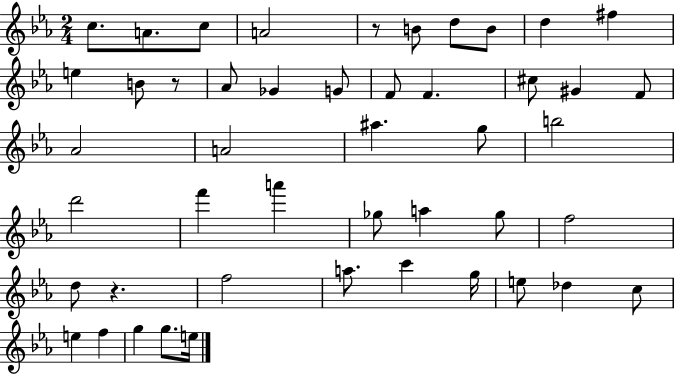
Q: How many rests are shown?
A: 3